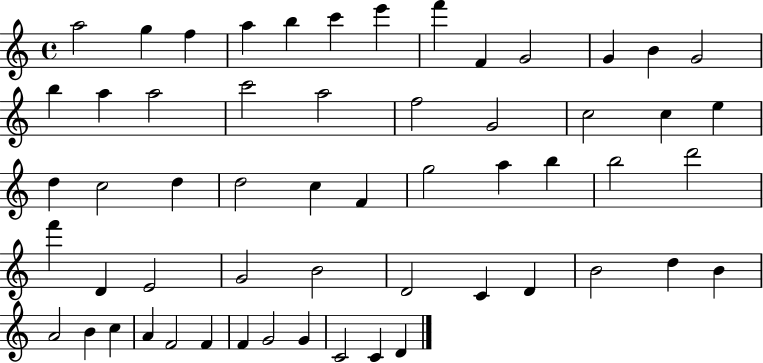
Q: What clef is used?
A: treble